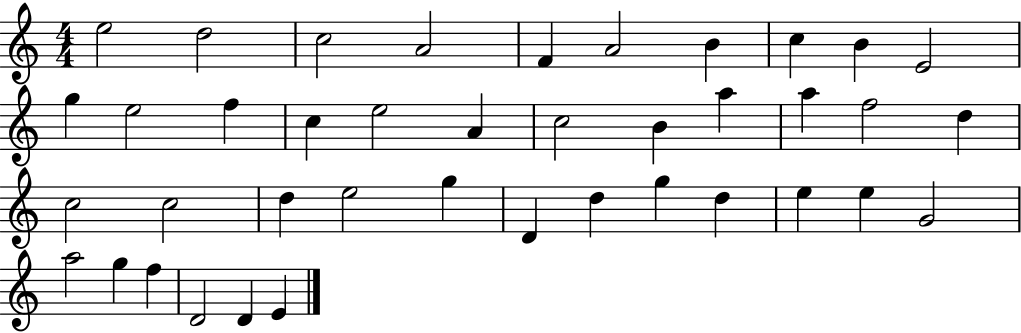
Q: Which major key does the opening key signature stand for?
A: C major